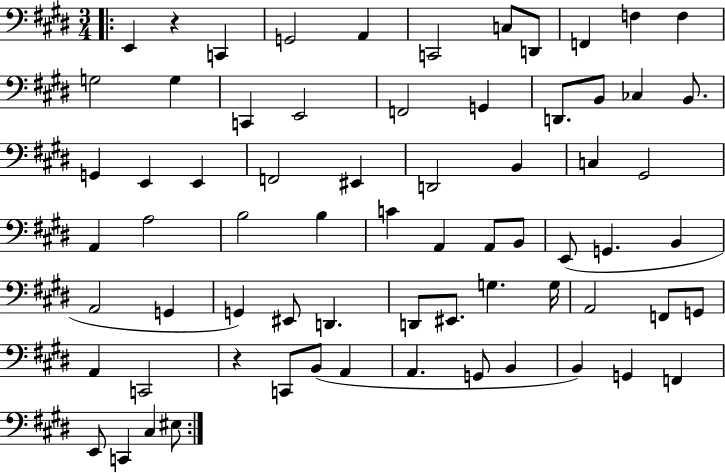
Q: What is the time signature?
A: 3/4